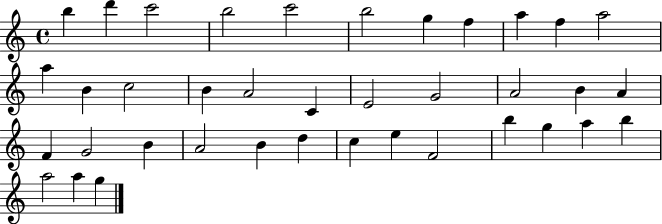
{
  \clef treble
  \time 4/4
  \defaultTimeSignature
  \key c \major
  b''4 d'''4 c'''2 | b''2 c'''2 | b''2 g''4 f''4 | a''4 f''4 a''2 | \break a''4 b'4 c''2 | b'4 a'2 c'4 | e'2 g'2 | a'2 b'4 a'4 | \break f'4 g'2 b'4 | a'2 b'4 d''4 | c''4 e''4 f'2 | b''4 g''4 a''4 b''4 | \break a''2 a''4 g''4 | \bar "|."
}